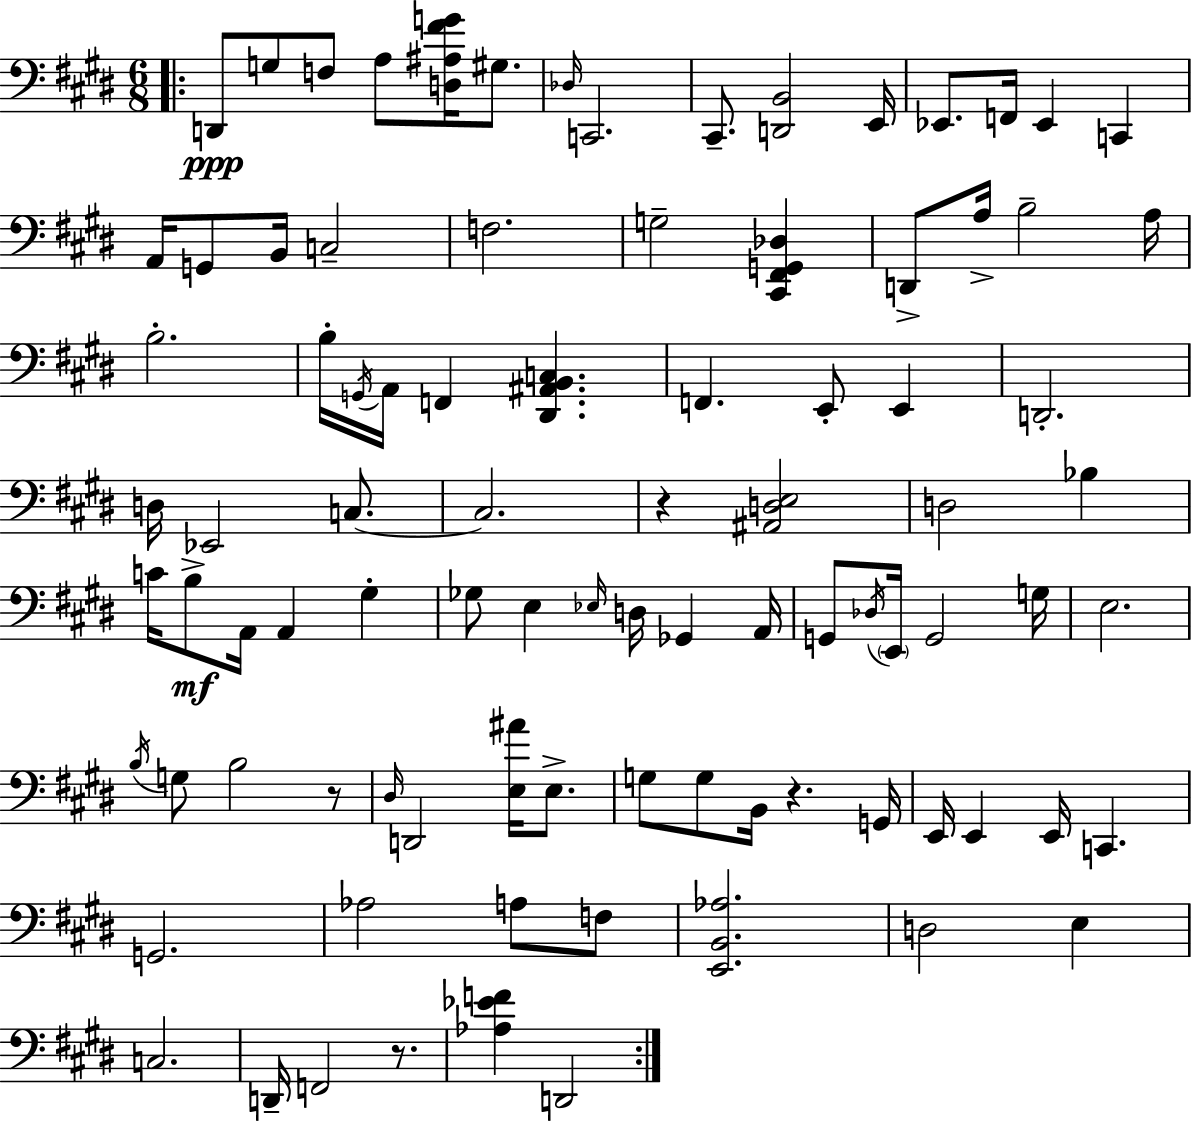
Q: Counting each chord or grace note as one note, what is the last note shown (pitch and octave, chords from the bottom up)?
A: D2